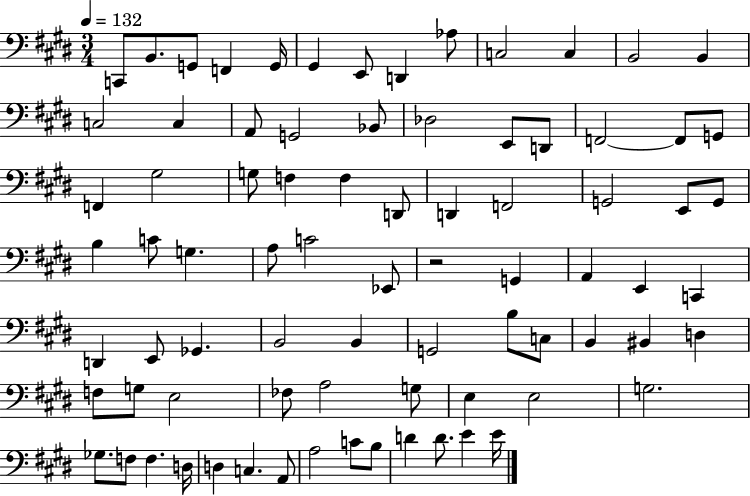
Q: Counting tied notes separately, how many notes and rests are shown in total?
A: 80